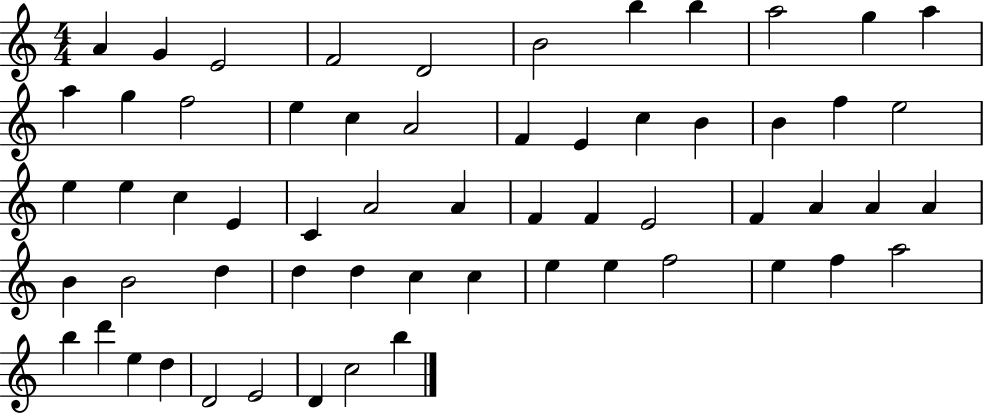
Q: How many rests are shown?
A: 0